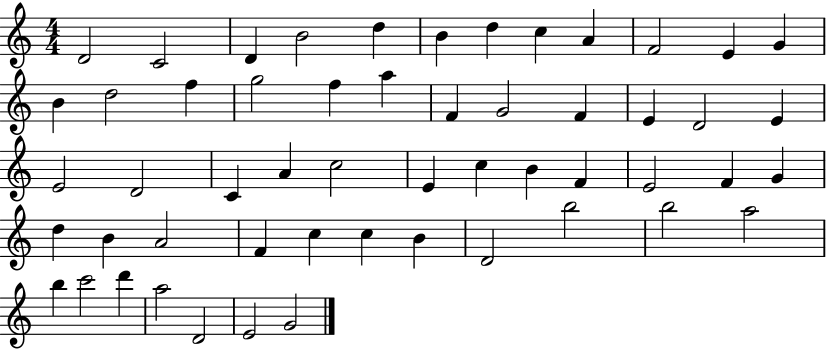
{
  \clef treble
  \numericTimeSignature
  \time 4/4
  \key c \major
  d'2 c'2 | d'4 b'2 d''4 | b'4 d''4 c''4 a'4 | f'2 e'4 g'4 | \break b'4 d''2 f''4 | g''2 f''4 a''4 | f'4 g'2 f'4 | e'4 d'2 e'4 | \break e'2 d'2 | c'4 a'4 c''2 | e'4 c''4 b'4 f'4 | e'2 f'4 g'4 | \break d''4 b'4 a'2 | f'4 c''4 c''4 b'4 | d'2 b''2 | b''2 a''2 | \break b''4 c'''2 d'''4 | a''2 d'2 | e'2 g'2 | \bar "|."
}